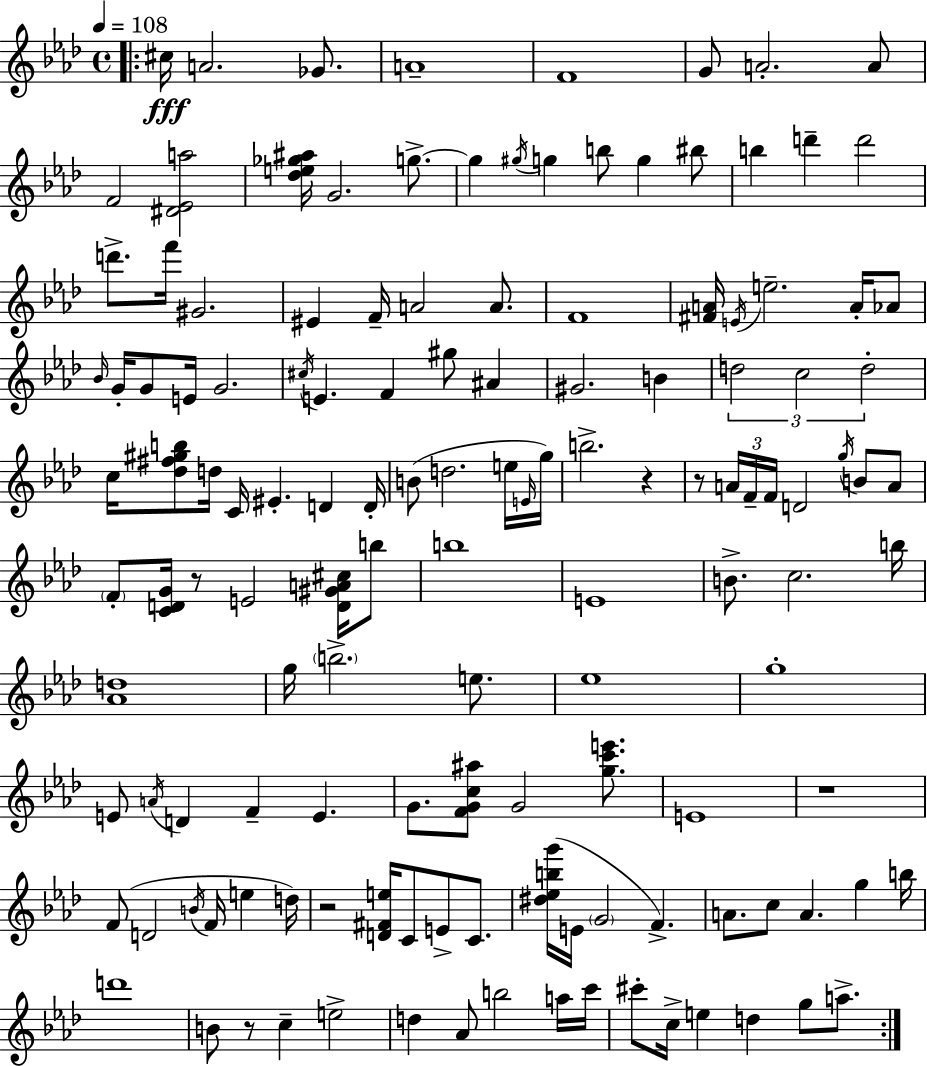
X:1
T:
M:C
L:1/8
Q:1/4=108
K:Ab
|: !fff!^c/2 =A6 _G3/2 | !tenuto!=A8 | F8 | G .=A6 =A |
F4 [^DE=a]4 | [d=e_g^a]/2 =G6 !accent!=g3/2- | g2 {/^g/2} =g2 =b =g2 ^b | =b2 !tenuto!=d'2 =d'4 |
!accent!=d'3/2 f'/2 ^G6 | ^E2 !tenuto!F/2 =A4 =A3/2 | F8 | [^F=A]/2 {/=E/2} !tenuto!=e6 .=A/2 _A |
{B/2} .G/2 G =E/2 G6 | {/^c/2} =E3 F2 ^g ^A2 | ^G6 =B2 | (3=d4 c4 .=d4 |
c/2 [d^f^g=b] =d/2 C/2 .^E3 =D2 .=D/2 | (=B =d6 =e/2 {=E/2} g/2) | !accent!=b6 z2 | z (3=A/2 !tenuto!F/2 F/2 =D4 {/g/2} =B =A |
.F [C=DG]/2 z =E4 [=D^G=A^c]/2 =b | =b8 | =E8 | !accent!=B3/2 c6 =b/2 |
[A=d]8 | g/2 !accent!=b6 =e3/2 | e8 | .g8 |
=E {/=A/2} =D2 !tenuto!F2 =E3 | G3/2 [FGc^a] G4 [gc'=e']3/2 | =E8 | z8 |
(F =D4 {/=B/2} F/2 =e2 =d/2) | z4 [=D^F=e]/2 C !accent!=E C3/2 | ([^de=bg']/2 =E/2 G4 !accent!F3) | =A3/2 c =A3 g2 =b/2 |
=d'8 | =B z !tenuto!c2 !accent!=e4 | =d2 A =b4 =a/2 c'/2 | .^c' !accent!=c/2 =e2 =d2 g !accent!=a3/2 :|